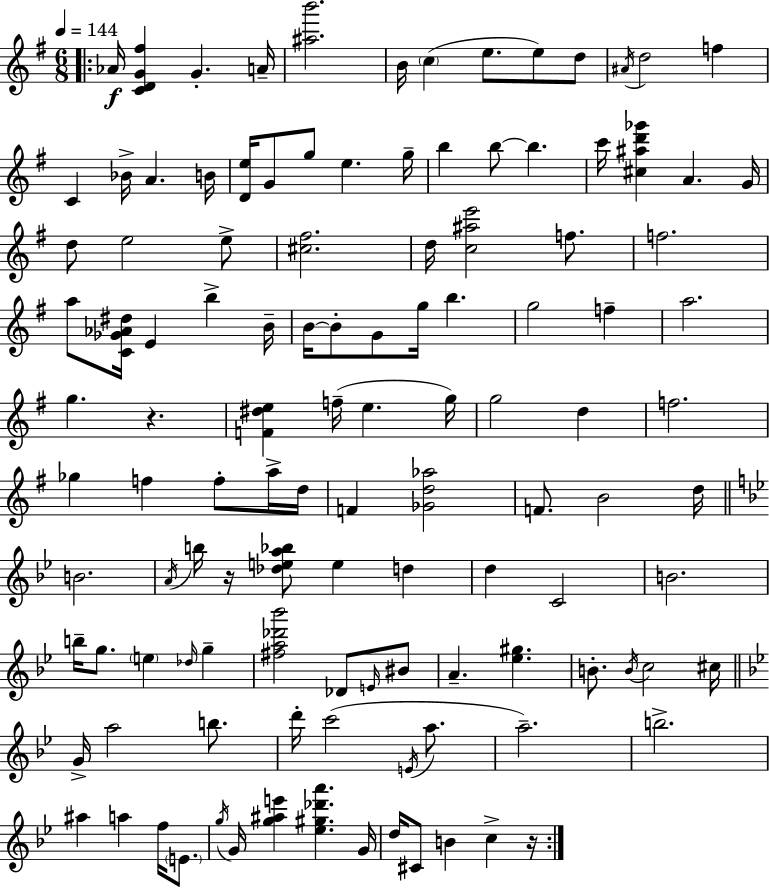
{
  \clef treble
  \numericTimeSignature
  \time 6/8
  \key e \minor
  \tempo 4 = 144
  \repeat volta 2 { \bar ".|:" aes'16\f <c' d' g' fis''>4 g'4.-. a'16-- | <ais'' b'''>2. | b'16 \parenthesize c''4( e''8. e''8) d''8 | \acciaccatura { ais'16 } d''2 f''4 | \break c'4 bes'16-> a'4. b'16 | <d' e''>16 g'8 g''8 e''4. g''16-- | b''4 b''8~ b''4. | c'''16 <cis'' ais'' d''' ges'''>4 a'4. g'16 | \break d''8 e''2 e''8-> | <cis'' fis''>2. | d''16 <c'' ais'' e'''>2 f''8. | f''2. | \break a''8 <c' ges' aes' dis''>16 e'4 b''4-> b'16-- | b'16~ b'8-. g'8 g''16 b''4. | g''2 f''4-- | a''2. | \break g''4. r4. | <f' dis'' e''>4 f''16--( e''4. g''16) | g''2 d''4 | f''2. | \break ges''4 f''4 f''8-. a''16-> d''16 | f'4 <ges' d'' aes''>2 | f'8. b'2 d''16 | \bar "||" \break \key g \minor b'2. | \acciaccatura { a'16 } b''16 r16 <des'' e'' a'' bes''>8 e''4 d''4 | d''4 c'2 | b'2. | \break b''16-- g''8. \parenthesize e''4 \grace { des''16 } g''4-- | <fis'' a'' des''' bes'''>2 des'8 \grace { e'16 } bis'8 | a'4.-- <ees'' gis''>4. | b'8.-. \acciaccatura { b'16 } c''2 cis''16 | \break \bar "||" \break \key bes \major g'16-> a''2 b''8. | d'''16-. c'''2( \acciaccatura { e'16 } a''8. | a''2.--) | b''2.-> | \break ais''4 a''4 f''16 \parenthesize e'8. | \acciaccatura { g''16 } g'16 <g'' ais'' e'''>4 <ees'' gis'' des''' a'''>4. g'16 | d''16 cis'8 b'4 c''4-> r16 | }
}